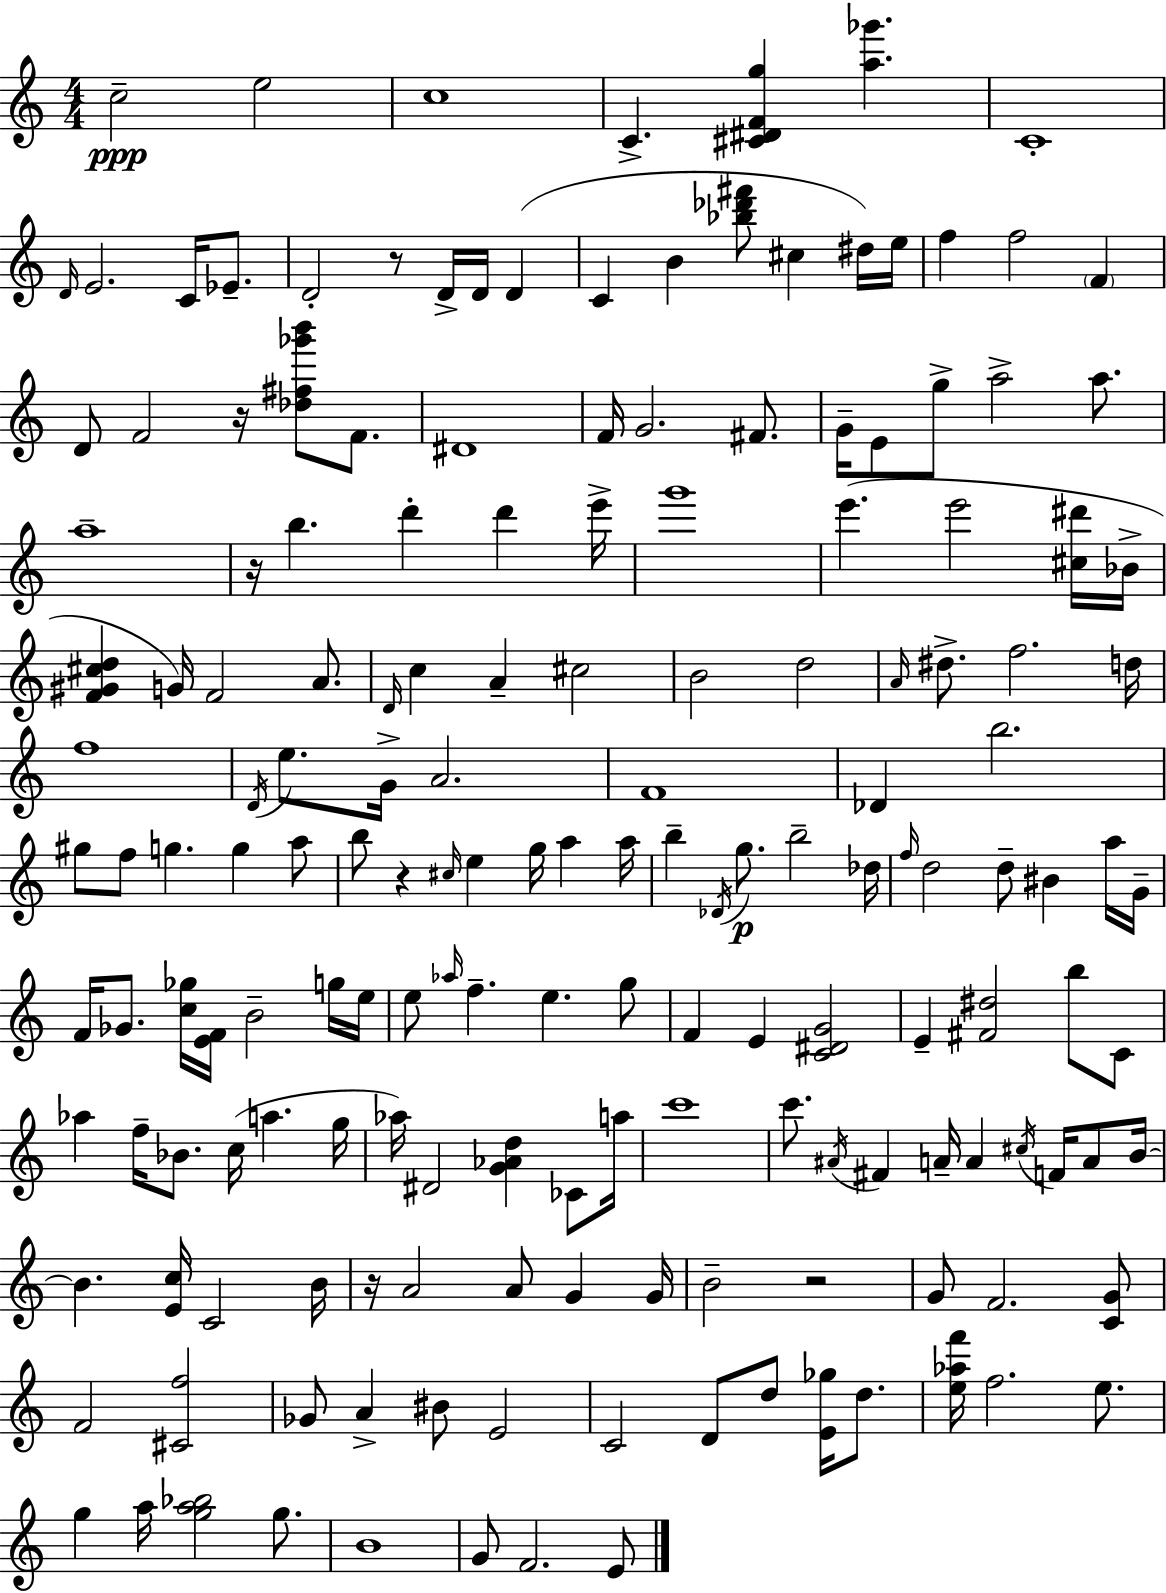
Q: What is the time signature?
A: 4/4